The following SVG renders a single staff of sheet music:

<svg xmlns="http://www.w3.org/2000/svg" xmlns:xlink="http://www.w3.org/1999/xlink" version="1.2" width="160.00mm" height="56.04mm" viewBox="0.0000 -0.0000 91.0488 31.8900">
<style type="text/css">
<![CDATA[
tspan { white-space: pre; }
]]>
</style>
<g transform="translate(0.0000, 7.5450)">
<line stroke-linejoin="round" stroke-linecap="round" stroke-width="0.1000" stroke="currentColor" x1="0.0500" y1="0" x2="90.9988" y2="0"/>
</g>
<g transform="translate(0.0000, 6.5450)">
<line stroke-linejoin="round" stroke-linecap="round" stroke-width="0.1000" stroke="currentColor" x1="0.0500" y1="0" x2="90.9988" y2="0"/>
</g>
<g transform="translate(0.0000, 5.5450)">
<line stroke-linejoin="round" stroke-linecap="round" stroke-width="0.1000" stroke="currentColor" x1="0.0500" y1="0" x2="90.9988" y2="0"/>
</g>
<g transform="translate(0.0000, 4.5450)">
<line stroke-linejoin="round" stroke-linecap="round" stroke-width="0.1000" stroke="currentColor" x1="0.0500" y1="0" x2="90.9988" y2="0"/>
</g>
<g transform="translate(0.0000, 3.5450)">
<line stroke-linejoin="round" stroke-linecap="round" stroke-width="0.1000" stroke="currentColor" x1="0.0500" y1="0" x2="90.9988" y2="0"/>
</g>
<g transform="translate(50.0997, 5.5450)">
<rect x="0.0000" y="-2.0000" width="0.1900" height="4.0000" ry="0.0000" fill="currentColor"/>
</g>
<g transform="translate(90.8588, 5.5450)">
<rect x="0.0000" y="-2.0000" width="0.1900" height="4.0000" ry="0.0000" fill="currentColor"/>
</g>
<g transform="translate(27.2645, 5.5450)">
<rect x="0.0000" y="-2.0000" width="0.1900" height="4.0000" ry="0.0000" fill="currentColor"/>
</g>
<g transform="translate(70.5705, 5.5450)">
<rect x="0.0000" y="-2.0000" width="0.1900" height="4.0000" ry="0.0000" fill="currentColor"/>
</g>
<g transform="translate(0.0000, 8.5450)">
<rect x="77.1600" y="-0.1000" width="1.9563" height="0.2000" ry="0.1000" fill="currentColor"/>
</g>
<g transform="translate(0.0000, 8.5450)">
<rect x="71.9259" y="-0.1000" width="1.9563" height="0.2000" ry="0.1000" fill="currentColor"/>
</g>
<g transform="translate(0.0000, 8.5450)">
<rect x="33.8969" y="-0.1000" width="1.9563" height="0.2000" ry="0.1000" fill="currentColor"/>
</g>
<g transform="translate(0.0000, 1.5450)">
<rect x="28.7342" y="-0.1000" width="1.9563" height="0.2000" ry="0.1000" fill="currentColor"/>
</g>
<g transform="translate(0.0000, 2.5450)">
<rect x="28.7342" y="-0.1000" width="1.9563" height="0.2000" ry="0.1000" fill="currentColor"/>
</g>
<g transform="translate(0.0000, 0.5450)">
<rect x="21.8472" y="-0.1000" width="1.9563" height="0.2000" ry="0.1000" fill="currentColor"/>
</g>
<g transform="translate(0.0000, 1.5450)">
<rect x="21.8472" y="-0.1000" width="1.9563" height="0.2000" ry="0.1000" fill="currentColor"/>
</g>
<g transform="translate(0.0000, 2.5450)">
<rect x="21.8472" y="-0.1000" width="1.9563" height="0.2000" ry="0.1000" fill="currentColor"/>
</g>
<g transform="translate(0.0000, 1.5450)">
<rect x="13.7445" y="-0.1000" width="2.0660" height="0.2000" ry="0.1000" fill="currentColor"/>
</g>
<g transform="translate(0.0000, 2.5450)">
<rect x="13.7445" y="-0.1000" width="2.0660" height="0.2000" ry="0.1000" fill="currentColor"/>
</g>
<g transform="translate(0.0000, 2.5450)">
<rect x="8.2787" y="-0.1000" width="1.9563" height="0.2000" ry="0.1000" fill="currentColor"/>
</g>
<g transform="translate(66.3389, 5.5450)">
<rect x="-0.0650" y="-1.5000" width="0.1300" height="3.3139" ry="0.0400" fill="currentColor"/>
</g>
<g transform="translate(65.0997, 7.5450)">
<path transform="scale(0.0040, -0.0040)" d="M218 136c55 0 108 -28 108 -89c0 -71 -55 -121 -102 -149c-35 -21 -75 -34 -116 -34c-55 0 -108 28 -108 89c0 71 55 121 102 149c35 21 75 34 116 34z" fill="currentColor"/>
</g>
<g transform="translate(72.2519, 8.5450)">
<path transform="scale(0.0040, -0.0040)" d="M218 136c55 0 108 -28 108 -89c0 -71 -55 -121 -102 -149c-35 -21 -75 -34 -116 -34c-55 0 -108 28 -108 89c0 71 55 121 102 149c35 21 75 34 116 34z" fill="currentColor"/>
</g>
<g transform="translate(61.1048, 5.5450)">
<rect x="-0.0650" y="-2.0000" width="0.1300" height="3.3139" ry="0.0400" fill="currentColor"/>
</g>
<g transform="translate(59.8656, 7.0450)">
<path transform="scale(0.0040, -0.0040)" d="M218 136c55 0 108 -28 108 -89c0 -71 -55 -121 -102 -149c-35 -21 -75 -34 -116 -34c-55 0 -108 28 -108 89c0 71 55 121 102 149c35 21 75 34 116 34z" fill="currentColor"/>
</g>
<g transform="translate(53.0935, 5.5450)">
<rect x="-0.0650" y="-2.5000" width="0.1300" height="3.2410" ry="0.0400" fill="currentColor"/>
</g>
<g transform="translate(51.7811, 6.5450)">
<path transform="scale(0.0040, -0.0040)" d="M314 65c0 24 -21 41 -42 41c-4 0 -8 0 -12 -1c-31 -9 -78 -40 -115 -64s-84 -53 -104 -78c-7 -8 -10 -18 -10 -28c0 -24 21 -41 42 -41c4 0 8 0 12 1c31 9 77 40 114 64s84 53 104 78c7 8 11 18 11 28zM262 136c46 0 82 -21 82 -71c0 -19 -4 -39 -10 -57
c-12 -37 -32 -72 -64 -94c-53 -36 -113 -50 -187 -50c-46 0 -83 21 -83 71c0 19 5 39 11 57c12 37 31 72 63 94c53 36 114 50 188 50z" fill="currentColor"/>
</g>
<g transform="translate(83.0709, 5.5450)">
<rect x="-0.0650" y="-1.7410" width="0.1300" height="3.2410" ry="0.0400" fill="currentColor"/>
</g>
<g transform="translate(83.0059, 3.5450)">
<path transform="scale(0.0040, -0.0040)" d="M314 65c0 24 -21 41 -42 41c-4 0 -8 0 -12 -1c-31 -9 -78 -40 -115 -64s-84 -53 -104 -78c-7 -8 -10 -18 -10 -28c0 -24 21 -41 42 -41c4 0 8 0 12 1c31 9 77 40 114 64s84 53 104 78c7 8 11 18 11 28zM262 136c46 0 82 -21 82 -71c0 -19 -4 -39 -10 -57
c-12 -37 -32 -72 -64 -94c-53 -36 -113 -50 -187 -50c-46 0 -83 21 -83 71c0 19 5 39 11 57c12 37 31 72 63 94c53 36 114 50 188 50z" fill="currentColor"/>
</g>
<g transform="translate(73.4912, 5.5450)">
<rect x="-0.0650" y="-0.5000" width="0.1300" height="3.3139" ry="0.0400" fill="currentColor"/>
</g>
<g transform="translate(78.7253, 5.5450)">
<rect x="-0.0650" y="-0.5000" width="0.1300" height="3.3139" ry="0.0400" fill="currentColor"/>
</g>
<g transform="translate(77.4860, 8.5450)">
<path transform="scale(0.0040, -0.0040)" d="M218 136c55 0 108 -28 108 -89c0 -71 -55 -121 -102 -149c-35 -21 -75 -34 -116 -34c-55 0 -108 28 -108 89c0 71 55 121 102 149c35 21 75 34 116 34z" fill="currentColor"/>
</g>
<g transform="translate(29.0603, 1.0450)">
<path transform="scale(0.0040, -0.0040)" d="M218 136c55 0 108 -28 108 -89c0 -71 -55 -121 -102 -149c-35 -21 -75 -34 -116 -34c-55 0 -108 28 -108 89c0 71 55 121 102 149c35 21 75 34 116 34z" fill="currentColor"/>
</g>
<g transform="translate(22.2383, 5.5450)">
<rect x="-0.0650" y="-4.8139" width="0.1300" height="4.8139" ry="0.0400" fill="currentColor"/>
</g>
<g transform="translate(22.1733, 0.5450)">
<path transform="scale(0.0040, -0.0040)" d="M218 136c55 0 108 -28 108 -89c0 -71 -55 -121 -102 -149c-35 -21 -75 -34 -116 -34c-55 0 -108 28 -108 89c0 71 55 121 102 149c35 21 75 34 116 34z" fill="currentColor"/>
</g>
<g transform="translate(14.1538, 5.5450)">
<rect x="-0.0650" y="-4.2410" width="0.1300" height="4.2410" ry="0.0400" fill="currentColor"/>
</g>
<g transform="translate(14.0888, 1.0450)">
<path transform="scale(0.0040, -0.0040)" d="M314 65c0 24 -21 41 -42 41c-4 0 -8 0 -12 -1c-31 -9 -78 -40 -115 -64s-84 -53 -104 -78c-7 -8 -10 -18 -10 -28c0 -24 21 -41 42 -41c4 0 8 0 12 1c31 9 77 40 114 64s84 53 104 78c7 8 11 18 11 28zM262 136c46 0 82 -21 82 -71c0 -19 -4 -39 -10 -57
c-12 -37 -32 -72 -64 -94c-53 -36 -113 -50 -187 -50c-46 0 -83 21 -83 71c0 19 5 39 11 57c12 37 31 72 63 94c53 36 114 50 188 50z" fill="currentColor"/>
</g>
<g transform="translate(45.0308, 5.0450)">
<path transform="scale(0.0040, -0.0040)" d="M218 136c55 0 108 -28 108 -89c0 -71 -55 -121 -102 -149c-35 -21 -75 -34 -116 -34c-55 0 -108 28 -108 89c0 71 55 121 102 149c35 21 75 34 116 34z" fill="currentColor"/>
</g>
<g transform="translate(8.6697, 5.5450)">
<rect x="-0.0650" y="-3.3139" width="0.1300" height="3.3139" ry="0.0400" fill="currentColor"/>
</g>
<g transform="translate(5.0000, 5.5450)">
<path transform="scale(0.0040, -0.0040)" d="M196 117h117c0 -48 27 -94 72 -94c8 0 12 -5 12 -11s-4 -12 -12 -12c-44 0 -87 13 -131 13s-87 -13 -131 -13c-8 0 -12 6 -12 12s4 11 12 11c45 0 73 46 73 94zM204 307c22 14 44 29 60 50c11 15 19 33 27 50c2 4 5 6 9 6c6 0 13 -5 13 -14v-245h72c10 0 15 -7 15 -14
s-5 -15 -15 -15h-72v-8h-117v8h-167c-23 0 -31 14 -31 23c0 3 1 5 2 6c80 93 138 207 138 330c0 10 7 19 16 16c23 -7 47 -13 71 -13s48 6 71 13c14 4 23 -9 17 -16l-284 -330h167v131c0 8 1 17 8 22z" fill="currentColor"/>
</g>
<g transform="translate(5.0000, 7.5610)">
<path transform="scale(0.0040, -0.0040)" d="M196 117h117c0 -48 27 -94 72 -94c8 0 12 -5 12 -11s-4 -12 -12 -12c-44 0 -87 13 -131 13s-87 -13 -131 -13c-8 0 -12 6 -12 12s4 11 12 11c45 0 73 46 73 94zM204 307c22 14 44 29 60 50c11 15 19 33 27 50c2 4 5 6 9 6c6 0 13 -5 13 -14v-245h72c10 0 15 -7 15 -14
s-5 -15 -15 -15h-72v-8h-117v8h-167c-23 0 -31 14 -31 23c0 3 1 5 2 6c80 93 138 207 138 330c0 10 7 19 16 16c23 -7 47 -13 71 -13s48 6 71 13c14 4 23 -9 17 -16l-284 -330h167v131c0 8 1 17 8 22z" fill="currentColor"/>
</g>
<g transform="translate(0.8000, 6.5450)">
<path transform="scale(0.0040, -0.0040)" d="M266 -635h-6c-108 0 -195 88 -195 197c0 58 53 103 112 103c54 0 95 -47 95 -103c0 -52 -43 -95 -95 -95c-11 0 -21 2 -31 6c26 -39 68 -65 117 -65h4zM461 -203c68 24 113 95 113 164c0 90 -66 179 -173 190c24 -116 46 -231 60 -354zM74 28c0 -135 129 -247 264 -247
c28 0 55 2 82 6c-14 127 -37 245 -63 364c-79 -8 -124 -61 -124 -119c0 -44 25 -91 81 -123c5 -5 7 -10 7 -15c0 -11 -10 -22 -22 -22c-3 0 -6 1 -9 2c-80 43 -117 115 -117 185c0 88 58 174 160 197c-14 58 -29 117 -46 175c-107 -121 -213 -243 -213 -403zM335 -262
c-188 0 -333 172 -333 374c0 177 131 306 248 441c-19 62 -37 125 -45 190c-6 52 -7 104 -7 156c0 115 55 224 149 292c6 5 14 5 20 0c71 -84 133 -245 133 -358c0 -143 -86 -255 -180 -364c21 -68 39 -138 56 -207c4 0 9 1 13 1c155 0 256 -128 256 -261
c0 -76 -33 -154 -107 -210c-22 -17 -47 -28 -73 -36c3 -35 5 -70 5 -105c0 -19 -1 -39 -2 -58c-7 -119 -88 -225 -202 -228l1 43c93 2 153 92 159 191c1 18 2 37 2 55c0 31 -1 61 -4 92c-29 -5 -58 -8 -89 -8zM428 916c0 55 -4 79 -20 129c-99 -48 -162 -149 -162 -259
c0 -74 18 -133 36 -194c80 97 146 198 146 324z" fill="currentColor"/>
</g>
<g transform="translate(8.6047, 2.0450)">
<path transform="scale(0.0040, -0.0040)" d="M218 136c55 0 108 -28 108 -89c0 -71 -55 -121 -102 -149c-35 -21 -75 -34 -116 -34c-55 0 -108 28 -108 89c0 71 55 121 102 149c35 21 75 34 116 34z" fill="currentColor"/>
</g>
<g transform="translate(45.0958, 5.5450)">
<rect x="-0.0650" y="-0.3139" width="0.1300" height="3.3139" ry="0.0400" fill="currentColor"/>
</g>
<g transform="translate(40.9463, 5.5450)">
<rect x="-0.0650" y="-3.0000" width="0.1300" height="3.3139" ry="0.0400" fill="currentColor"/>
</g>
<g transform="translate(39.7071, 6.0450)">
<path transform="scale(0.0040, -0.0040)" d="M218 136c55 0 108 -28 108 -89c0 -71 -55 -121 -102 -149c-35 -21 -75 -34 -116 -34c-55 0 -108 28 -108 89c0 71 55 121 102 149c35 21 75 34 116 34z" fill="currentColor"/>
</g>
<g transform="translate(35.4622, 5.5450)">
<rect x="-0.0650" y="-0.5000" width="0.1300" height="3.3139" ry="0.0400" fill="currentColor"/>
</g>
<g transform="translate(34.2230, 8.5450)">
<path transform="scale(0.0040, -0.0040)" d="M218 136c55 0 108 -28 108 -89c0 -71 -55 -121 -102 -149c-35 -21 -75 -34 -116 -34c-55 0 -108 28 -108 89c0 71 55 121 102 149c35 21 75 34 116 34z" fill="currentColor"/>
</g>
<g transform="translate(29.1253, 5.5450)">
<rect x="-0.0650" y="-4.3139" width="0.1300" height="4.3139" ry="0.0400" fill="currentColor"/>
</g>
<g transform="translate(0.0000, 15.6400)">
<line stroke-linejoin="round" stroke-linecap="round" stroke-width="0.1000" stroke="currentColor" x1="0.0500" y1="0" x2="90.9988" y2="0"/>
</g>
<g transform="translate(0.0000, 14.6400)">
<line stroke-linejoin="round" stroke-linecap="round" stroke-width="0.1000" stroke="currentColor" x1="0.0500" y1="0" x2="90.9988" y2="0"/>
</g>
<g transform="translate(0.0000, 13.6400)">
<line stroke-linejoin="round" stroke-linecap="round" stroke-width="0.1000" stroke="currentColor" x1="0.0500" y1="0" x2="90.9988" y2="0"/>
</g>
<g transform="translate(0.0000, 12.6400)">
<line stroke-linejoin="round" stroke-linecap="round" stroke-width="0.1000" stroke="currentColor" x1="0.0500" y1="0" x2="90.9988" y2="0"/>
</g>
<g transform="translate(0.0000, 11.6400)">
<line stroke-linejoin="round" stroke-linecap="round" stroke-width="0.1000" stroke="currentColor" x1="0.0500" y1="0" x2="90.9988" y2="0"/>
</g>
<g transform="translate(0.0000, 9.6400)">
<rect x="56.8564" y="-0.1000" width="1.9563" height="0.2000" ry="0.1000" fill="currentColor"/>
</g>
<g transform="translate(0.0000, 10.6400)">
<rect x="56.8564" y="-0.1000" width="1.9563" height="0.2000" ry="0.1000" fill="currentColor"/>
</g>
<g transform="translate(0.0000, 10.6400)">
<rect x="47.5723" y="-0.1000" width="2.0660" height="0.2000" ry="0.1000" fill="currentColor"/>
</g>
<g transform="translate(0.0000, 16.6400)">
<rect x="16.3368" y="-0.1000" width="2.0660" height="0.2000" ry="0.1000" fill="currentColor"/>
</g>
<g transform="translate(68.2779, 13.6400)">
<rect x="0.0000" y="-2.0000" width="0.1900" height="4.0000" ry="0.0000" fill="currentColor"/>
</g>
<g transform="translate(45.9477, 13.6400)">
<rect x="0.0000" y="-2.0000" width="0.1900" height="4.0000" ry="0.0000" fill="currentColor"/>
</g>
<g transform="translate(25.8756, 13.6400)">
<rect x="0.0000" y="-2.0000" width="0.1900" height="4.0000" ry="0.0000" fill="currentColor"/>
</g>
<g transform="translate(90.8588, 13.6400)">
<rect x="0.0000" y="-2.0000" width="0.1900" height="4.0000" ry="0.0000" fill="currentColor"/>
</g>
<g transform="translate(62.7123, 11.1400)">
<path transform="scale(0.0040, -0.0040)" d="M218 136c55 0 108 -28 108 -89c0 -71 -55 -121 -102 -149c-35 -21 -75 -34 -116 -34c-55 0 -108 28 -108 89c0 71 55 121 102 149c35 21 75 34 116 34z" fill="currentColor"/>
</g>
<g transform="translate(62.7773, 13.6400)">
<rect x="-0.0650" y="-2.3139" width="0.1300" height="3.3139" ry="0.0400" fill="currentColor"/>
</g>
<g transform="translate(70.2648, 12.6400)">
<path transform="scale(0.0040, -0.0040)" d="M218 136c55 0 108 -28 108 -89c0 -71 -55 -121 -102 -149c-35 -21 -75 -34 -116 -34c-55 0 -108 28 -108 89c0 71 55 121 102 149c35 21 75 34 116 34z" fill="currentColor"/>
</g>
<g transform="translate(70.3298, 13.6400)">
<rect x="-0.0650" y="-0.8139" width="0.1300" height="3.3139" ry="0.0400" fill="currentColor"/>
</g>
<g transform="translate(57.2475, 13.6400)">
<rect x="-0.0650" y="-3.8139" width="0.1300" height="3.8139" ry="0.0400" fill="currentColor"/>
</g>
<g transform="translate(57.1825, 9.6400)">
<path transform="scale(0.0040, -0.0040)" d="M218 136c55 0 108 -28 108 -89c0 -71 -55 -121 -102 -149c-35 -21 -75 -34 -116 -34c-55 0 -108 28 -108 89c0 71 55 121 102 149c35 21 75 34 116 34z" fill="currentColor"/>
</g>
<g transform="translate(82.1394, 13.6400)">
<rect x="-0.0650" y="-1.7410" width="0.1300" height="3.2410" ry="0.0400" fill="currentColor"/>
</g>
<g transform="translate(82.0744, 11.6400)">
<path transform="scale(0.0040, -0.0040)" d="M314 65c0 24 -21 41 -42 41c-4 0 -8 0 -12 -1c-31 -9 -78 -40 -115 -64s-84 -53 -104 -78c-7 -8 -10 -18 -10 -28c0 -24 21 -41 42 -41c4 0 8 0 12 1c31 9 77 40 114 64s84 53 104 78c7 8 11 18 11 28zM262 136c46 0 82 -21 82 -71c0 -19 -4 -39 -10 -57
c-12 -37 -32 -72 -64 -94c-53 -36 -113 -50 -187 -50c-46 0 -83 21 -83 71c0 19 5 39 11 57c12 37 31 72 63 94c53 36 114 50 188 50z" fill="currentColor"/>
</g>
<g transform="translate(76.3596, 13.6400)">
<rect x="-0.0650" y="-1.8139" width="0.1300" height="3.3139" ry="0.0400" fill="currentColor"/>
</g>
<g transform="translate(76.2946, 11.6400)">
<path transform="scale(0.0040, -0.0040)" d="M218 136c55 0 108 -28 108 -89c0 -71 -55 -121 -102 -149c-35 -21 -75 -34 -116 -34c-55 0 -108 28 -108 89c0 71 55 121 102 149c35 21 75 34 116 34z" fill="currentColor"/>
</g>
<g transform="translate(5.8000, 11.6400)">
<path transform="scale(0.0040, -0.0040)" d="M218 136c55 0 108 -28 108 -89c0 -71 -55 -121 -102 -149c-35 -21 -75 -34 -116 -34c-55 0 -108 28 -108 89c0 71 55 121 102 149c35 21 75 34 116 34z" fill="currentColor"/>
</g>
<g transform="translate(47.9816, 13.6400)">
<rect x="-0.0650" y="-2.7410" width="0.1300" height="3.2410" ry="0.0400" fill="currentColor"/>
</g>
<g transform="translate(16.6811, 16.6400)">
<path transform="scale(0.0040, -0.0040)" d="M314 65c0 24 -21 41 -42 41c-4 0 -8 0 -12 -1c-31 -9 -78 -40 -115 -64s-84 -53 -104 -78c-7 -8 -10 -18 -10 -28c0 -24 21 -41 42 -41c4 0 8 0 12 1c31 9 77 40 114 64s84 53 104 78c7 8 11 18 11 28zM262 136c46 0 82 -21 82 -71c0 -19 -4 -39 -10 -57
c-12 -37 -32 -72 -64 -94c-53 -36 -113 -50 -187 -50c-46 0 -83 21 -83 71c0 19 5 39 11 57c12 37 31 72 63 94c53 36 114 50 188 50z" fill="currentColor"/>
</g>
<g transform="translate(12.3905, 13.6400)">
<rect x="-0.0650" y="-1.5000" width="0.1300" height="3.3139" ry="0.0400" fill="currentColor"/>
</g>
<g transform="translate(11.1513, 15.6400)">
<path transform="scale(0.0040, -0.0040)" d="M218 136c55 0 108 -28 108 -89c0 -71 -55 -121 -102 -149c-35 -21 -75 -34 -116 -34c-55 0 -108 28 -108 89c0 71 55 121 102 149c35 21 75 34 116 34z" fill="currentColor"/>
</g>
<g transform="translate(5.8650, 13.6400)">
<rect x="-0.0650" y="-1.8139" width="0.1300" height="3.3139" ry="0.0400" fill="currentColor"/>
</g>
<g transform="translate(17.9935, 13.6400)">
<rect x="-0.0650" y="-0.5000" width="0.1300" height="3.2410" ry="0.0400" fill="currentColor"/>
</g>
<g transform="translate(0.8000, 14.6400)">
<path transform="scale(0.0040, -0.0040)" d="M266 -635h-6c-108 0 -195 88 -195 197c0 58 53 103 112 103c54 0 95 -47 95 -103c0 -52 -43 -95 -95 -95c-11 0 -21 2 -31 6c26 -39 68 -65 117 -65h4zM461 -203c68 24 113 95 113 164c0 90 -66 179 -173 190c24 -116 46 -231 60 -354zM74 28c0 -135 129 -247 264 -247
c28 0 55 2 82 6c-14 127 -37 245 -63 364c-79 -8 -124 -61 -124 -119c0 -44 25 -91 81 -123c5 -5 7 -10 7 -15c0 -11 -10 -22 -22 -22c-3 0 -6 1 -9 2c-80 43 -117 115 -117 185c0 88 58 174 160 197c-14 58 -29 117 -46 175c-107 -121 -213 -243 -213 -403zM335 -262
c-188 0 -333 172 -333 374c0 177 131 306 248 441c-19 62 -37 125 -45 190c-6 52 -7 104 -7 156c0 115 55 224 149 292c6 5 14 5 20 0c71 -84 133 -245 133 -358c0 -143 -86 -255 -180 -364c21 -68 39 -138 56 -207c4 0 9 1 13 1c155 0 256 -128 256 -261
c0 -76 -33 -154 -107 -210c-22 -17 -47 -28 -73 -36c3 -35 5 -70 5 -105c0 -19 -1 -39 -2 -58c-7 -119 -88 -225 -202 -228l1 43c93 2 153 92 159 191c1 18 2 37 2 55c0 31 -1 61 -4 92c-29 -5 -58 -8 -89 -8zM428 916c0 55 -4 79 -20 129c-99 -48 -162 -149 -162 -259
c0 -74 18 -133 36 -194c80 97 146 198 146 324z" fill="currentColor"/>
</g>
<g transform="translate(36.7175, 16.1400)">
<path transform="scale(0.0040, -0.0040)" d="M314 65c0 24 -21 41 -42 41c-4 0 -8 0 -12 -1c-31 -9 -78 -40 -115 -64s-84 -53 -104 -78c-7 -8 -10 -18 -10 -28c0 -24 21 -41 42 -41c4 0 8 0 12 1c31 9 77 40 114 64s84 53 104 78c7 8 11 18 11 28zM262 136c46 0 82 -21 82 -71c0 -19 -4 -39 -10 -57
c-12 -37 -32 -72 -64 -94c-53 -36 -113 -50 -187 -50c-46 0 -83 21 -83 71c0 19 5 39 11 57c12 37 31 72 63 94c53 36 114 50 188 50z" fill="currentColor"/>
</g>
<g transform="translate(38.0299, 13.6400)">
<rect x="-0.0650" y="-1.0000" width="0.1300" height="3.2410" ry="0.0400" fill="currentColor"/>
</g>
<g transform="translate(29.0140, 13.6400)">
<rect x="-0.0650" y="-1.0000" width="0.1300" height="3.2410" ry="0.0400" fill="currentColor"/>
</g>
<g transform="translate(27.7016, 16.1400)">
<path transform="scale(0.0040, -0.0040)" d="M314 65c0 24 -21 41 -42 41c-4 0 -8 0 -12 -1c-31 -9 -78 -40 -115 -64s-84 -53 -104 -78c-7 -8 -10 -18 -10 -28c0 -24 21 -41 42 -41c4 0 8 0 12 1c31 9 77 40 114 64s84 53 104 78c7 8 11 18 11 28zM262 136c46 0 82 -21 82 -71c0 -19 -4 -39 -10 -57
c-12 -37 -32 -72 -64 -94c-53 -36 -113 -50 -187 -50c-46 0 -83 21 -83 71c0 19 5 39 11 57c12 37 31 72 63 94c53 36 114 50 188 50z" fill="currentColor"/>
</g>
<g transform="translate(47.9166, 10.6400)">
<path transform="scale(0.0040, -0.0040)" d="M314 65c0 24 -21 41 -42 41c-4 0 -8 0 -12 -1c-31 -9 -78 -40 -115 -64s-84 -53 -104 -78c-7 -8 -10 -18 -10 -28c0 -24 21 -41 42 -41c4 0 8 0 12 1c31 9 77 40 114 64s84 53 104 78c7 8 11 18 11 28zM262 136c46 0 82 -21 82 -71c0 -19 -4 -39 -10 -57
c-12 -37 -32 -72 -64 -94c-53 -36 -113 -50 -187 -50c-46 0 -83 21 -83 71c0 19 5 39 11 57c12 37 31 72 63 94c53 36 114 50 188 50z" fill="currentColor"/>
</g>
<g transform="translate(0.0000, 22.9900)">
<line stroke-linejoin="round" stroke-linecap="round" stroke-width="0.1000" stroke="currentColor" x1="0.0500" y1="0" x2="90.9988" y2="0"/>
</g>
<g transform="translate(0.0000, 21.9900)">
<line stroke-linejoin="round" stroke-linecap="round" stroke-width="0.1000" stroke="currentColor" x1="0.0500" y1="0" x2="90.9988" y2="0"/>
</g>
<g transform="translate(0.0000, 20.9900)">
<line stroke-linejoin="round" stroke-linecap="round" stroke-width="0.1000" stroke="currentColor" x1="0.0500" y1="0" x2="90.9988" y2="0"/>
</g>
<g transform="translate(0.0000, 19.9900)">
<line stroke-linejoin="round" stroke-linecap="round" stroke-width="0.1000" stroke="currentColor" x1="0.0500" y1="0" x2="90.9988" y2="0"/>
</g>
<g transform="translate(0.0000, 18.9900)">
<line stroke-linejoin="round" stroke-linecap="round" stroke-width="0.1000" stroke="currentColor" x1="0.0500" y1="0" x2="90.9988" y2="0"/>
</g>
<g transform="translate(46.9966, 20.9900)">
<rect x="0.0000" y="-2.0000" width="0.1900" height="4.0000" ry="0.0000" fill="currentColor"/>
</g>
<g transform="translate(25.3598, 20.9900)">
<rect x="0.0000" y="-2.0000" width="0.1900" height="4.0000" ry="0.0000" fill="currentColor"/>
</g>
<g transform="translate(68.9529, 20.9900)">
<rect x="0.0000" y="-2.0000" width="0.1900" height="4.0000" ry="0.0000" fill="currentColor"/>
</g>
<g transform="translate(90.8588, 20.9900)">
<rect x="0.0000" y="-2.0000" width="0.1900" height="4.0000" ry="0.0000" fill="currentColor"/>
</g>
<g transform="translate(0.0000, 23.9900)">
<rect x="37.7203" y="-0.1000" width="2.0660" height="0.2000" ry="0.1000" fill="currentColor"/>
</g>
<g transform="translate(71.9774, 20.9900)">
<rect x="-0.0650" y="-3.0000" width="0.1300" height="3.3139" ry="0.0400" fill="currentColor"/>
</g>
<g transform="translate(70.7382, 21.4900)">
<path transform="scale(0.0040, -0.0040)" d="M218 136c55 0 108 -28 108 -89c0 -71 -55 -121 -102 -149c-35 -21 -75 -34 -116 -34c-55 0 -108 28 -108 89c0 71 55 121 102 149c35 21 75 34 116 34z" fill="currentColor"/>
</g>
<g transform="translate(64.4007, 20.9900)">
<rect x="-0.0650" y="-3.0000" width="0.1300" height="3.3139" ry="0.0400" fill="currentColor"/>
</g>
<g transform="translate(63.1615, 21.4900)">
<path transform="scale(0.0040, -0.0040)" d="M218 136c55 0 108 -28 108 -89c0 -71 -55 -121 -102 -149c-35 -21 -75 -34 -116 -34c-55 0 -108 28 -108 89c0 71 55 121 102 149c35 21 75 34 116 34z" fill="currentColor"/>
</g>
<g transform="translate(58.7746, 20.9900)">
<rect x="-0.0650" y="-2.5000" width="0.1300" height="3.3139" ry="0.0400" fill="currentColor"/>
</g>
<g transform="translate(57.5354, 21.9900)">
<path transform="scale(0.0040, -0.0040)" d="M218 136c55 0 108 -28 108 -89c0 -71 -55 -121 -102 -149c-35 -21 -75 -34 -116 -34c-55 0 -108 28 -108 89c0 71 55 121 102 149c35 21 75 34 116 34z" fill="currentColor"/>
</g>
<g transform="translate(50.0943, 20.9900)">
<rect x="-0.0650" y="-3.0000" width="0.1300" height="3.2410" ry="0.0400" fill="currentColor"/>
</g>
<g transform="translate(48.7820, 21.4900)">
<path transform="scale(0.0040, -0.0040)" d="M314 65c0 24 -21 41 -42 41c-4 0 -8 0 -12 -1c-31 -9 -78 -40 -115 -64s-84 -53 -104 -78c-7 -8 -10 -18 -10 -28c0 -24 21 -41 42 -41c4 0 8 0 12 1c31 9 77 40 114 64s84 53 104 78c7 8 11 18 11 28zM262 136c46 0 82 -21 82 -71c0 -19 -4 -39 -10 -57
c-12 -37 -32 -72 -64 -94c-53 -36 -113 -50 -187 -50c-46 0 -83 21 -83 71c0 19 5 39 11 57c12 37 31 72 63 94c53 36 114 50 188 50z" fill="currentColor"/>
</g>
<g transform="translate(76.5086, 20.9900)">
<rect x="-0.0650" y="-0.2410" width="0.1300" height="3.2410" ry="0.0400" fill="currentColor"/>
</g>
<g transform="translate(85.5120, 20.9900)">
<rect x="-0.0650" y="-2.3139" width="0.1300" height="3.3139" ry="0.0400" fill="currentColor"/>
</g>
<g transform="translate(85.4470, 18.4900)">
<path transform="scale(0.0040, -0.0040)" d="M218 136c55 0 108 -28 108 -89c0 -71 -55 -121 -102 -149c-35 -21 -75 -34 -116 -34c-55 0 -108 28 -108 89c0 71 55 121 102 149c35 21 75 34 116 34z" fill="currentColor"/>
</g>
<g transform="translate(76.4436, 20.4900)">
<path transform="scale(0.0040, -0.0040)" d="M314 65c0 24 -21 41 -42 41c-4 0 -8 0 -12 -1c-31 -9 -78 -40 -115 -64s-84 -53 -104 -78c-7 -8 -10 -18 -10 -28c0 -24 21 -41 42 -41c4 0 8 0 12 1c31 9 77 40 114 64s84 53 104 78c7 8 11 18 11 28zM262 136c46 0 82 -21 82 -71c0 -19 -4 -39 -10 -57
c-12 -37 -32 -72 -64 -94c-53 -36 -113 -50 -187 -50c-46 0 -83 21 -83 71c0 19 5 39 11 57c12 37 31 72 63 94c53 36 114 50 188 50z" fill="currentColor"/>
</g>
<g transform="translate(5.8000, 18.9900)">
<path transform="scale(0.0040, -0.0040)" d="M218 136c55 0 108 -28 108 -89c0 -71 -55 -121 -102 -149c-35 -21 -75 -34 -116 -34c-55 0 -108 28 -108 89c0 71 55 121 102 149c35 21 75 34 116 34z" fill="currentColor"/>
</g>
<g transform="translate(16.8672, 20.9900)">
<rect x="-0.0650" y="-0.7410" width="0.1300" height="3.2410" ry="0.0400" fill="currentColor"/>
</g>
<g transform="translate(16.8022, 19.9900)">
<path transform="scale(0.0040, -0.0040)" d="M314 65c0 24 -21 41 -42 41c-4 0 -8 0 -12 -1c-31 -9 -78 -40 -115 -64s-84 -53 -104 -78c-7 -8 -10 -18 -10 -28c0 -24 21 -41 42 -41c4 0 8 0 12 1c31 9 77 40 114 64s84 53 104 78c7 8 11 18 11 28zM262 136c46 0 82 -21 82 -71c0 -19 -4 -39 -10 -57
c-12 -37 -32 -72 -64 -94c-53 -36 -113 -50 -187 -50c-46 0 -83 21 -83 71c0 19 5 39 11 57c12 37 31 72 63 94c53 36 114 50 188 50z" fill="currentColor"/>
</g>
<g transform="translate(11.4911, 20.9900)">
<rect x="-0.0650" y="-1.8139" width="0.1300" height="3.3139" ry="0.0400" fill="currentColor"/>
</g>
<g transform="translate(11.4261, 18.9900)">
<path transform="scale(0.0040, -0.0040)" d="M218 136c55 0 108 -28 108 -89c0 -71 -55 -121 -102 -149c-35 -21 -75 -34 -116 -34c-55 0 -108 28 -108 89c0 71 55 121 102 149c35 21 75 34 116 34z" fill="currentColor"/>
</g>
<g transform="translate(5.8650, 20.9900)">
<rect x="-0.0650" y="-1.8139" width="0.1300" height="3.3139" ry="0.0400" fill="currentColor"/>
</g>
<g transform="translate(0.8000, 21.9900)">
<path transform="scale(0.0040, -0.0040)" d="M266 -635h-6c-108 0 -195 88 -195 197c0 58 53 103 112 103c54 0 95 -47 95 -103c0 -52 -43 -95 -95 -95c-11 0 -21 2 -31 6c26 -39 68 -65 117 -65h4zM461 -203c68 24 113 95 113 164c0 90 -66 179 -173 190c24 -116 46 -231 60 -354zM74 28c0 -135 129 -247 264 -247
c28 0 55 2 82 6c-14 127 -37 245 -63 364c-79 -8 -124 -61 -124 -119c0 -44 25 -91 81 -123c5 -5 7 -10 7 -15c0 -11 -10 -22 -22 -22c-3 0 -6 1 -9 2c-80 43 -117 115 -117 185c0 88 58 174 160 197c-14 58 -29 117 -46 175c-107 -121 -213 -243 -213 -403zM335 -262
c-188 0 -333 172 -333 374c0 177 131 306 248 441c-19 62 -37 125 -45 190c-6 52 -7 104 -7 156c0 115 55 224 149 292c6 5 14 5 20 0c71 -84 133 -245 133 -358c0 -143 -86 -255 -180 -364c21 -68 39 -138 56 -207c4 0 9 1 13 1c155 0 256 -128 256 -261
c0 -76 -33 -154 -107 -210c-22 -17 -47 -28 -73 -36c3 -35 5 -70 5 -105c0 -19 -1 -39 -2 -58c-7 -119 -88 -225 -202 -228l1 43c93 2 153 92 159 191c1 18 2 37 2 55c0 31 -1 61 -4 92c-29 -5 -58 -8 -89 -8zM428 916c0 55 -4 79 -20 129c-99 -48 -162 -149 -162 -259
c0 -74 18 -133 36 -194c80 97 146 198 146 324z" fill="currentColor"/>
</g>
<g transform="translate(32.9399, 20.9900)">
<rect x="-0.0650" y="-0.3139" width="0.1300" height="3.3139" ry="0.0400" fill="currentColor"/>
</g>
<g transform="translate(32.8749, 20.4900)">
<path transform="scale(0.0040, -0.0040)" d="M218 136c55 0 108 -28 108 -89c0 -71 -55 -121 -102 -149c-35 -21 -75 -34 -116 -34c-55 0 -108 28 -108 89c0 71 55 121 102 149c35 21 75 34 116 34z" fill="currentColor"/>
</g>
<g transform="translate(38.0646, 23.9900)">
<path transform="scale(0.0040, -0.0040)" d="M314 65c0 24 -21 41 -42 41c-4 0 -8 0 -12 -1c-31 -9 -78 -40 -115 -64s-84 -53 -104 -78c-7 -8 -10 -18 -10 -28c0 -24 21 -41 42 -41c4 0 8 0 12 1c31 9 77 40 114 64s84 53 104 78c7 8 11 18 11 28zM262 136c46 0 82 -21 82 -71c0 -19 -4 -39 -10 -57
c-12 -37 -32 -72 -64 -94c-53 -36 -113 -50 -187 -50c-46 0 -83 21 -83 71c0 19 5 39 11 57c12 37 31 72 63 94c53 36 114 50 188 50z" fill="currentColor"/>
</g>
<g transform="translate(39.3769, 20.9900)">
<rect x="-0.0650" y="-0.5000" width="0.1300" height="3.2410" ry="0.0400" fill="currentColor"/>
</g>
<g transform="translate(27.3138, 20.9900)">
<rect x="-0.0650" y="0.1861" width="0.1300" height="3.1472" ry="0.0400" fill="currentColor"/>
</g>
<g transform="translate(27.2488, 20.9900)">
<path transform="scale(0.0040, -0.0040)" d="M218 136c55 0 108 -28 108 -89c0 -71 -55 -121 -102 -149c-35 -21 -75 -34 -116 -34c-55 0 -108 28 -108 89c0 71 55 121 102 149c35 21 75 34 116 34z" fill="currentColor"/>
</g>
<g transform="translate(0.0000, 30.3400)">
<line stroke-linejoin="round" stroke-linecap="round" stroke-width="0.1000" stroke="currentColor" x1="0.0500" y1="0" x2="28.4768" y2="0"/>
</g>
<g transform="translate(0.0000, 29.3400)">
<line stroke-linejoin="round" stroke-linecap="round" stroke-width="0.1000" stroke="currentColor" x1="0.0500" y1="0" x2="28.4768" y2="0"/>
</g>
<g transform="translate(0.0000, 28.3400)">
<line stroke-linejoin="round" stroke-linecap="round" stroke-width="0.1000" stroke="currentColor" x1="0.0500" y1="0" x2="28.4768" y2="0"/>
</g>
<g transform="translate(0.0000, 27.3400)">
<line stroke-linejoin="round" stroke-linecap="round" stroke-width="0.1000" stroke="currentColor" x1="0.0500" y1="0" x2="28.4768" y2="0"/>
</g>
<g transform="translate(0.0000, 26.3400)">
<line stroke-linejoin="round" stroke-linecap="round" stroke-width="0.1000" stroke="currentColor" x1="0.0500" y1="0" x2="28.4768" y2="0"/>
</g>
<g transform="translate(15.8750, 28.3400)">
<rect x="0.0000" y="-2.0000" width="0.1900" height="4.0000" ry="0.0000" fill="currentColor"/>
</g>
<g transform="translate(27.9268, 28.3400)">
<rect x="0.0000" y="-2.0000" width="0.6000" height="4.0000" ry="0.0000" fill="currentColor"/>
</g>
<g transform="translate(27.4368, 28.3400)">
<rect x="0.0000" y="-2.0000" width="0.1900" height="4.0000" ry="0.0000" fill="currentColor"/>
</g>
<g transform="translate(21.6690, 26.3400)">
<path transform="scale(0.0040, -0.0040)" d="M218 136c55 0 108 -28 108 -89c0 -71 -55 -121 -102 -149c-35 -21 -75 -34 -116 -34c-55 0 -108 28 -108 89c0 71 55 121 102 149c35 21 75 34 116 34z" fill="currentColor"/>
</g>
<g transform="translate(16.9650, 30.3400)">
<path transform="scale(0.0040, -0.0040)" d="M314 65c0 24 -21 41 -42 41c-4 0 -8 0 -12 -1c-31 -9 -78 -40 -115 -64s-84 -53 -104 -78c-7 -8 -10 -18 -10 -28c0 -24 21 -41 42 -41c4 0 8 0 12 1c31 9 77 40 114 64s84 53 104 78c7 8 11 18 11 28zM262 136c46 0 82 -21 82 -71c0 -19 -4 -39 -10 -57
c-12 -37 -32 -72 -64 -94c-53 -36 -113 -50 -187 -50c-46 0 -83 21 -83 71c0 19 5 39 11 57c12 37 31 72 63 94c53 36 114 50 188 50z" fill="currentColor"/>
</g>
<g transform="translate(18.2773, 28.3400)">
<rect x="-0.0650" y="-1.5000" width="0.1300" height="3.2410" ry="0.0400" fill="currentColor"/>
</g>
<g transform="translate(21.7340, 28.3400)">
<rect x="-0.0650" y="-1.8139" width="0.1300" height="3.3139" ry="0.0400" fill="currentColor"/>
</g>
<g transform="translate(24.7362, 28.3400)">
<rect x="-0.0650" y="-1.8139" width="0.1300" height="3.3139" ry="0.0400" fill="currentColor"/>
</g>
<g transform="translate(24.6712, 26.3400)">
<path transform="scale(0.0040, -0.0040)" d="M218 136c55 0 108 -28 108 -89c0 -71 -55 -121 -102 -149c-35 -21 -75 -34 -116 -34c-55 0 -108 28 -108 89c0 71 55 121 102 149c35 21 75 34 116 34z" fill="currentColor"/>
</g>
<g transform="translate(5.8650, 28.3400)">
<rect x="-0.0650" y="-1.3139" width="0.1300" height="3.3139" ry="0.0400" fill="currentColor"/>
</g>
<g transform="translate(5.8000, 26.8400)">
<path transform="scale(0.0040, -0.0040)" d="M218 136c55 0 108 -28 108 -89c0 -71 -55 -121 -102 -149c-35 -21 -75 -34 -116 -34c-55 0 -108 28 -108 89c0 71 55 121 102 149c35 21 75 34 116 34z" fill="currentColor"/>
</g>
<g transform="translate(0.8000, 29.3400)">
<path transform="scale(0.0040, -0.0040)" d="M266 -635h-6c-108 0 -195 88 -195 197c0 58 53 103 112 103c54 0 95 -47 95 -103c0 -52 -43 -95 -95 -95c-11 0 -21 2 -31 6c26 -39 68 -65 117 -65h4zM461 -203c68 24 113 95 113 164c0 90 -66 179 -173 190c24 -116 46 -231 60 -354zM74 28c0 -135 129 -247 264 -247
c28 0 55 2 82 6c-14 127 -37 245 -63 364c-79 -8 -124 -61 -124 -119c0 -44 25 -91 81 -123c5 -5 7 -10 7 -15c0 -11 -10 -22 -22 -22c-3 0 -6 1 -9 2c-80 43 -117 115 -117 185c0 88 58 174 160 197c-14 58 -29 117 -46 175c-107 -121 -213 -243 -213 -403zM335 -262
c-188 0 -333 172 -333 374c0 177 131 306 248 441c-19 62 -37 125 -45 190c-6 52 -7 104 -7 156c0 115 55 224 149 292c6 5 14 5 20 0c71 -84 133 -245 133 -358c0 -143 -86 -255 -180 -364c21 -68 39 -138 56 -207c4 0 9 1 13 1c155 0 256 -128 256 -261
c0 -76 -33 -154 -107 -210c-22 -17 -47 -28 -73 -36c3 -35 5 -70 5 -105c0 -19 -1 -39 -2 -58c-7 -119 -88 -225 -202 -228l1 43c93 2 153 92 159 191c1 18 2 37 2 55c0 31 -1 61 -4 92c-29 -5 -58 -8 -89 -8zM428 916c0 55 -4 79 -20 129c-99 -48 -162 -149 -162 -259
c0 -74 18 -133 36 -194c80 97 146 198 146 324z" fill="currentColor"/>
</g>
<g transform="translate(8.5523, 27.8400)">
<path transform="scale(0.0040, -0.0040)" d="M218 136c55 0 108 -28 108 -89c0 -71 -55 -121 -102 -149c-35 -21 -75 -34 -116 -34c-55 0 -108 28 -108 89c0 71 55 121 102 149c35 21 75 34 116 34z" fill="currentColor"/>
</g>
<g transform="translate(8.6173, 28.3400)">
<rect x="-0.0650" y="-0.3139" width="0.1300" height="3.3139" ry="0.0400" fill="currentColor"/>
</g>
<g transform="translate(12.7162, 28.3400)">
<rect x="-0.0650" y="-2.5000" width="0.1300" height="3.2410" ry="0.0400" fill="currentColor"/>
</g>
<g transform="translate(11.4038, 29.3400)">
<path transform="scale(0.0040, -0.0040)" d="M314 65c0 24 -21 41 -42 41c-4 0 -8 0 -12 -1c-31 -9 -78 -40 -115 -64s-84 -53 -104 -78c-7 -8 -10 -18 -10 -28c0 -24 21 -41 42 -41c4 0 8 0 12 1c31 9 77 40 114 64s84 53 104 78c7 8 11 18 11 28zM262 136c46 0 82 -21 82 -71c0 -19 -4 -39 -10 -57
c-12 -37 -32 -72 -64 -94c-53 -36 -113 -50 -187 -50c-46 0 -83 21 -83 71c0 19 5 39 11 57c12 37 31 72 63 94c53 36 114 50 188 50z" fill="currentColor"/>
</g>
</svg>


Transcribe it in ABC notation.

X:1
T:
M:4/4
L:1/8
K:C
b2 d'4 e'2 | d'2 C2 A2 c2 | G4 F2 E2 | C2 C2 f4 |
f2 E2 C4 | D4 D4 | a4 c'2 g2 | d2 f2 f4 |
f2 f2 d4 | B2 c2 C4 | A4 G2 A2 | A2 c4 g2 |
e2 c2 G4 | E4 f2 f2 |]